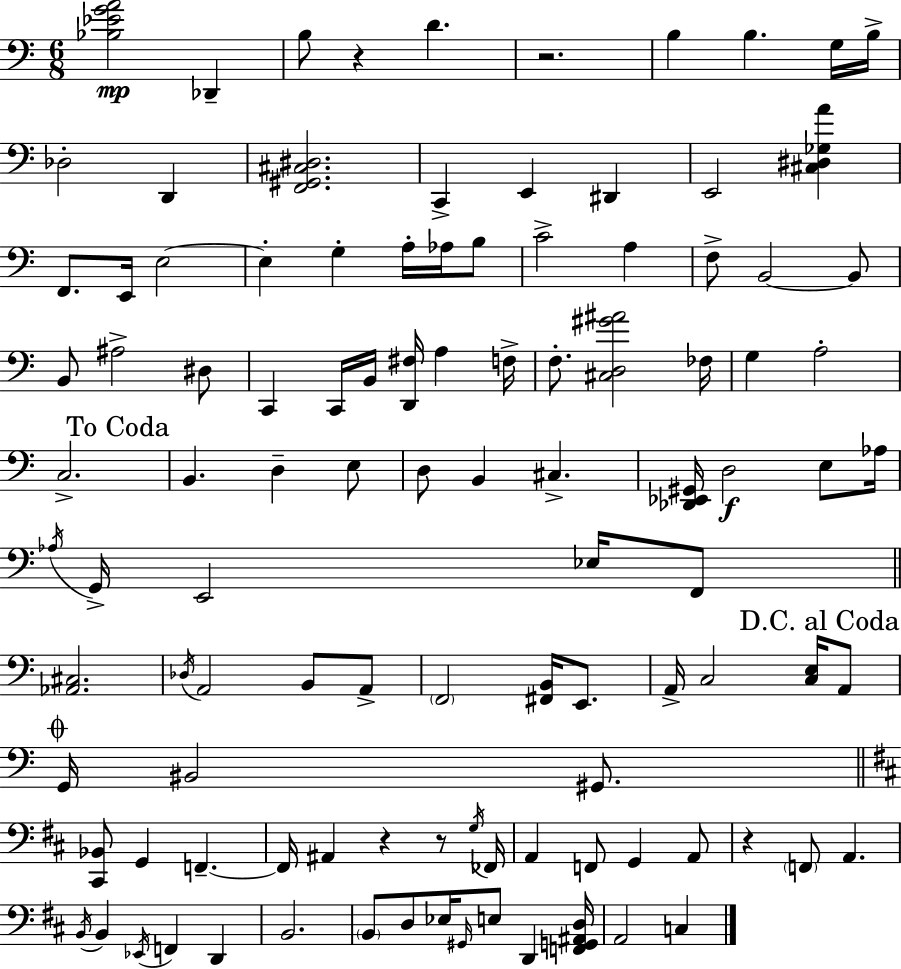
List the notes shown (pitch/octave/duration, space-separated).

[Bb3,Eb4,G4,A4]/h Db2/q B3/e R/q D4/q. R/h. B3/q B3/q. G3/s B3/s Db3/h D2/q [F2,G#2,C#3,D#3]/h. C2/q E2/q D#2/q E2/h [C#3,D#3,Gb3,A4]/q F2/e. E2/s E3/h E3/q G3/q A3/s Ab3/s B3/e C4/h A3/q F3/e B2/h B2/e B2/e A#3/h D#3/e C2/q C2/s B2/s [D2,F#3]/s A3/q F3/s F3/e. [C#3,D3,G#4,A#4]/h Fb3/s G3/q A3/h C3/h. B2/q. D3/q E3/e D3/e B2/q C#3/q. [Db2,Eb2,G#2]/s D3/h E3/e Ab3/s {Ab3/s} G2/s E2/h Eb3/s F2/e [Ab2,C#3]/h. {Db3/s} A2/h B2/e A2/e F2/h [F#2,B2]/s E2/e. A2/s C3/h [C3,E3]/s A2/e G2/s B#2/h G#2/e. [C#2,Bb2]/e G2/q F2/q. F2/s A#2/q R/q R/e {G3/s} Fb2/s A2/q F2/e G2/q A2/e R/q F2/e A2/q. {B2/s} B2/q {Eb2/s} F2/q D2/q B2/h. B2/e D3/e Eb3/s {G#2/s} E3/e D2/q [F2,G2,A#2,D3]/s A2/h C3/q